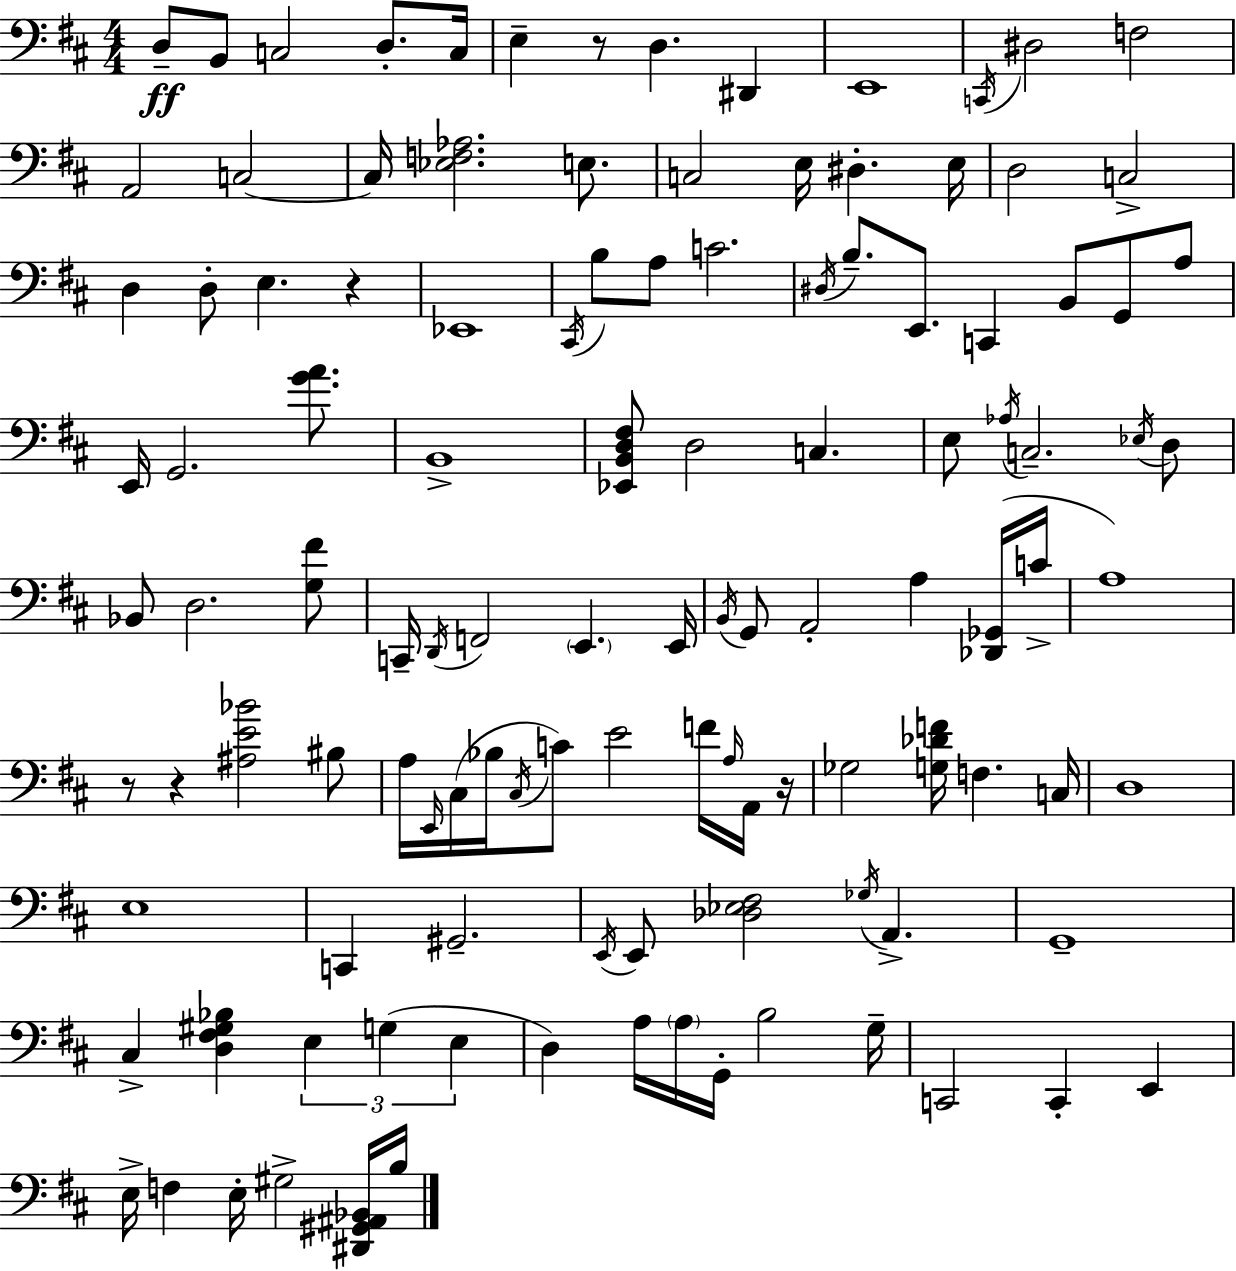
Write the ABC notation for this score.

X:1
T:
M:4/4
L:1/8
K:D clef=bass
!ff!!tenuto!D, B,, =C,4 .D,3/2 =C,/2 | !tenuto!E,2 z D,3 ^D,,2 | E,,8 | {/=C,,/2} ^D,4 =F,4 |
A,,4 =C,4- | =C,/2 [_E,=F,_A,]6 =E,3/2 | =C,4 E,/2 .^D,3 E,/2 | D,4 !accent!=C,4 |
D,2 .D, E,3 z2 | _E,,8 | {/C,,/2} B, A, =C6 | {/^D,/2} !tenuto!B,3/2 E,,3/2 =C,,2 B,, G,, A, |
E,,/2 G,,6 [GA]3/2 | !accent!B,,8 | [_E,,B,,D,F,] D,4 =C,3 | E, {/_A,/2} !tenuto!=C,6 {/_E,/2} D, |
_B,, D,6 [G,F] | !tenuto!=C,,/2 {/D,,/2} =F,,4 E,,3 E,,/2 | {/B,,/2} G,, .A,,4 A,2 ([_D,,_G,,]/2 !accent!=C/2 | A,8) |
z z2 [^A,E_B]4 ^B, | A,/2 {E,,/2} (C,/2 _B,/2 {/C,/2} =C) E4 =F/2 {A,/2} A,,/2 z/2 | _G,4 [=G,_D=F]/2 =F,3 =C,/2 | D,8 |
E,8 | =C,,2 !tenuto!^G,,6 | {/E,,/2} E,, [_D,_E,F,]4 {/_G,/2} !accent!A,,3 | !tenuto!G,,8 |
!accent!C,2 [D,F,^G,_B,]2 (3E,2 (=G,2 E,2 | D,2) A,/2 A,/2 .G,,/2 B,4 !tenuto!G,/2 | =C,,4 .=C,,2 E,,2 | !accent!E,/2 =F,2 .E,/2 !accent!^G,4 [^D,,^G,,^A,,_B,,]/2 =B,/2 |]